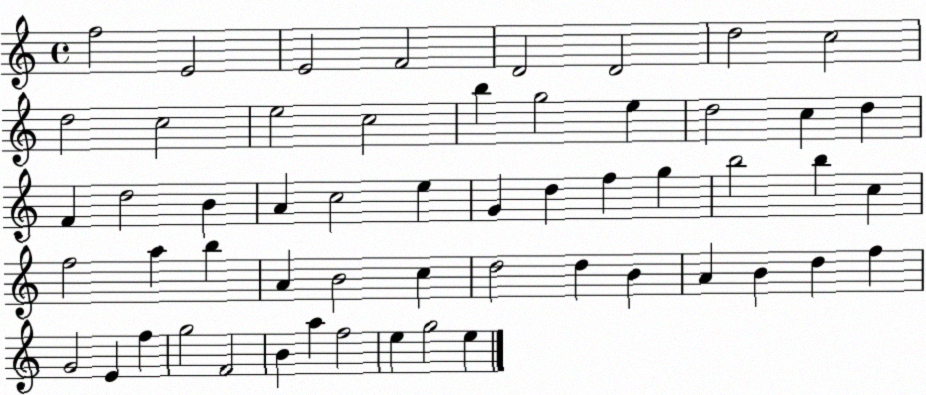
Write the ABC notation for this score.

X:1
T:
M:C
L:1/8
K:C
f4 E4 | E4 F4 | D4 D4 | d4 c4 |
d4 c4 | e4 c4 | b2 g4 e2 | d4 c2 d2 |
F2 d4 B2 | A2 c4 e2 | G2 d2 f2 g2 | b4 b2 c2 |
f4 a2 b2 | A2 B4 c2 | d4 d2 B2 | A2 B2 d2 f2 |
G4 E2 f2 | g4 F4 | B2 a2 f4 | e2 g4 e2 |]